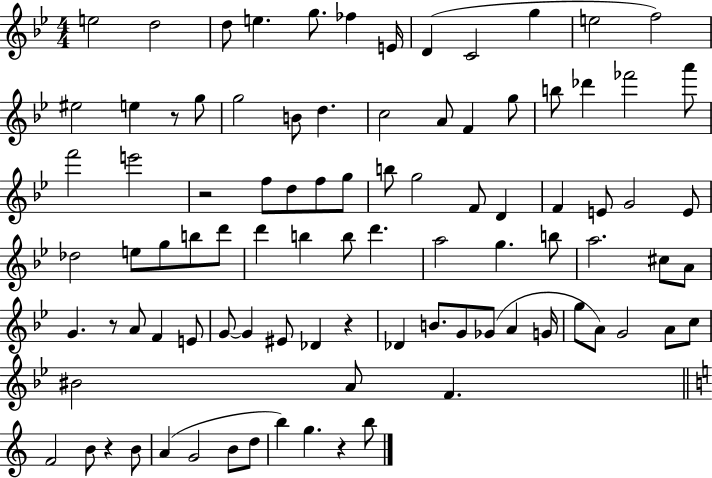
E5/h D5/h D5/e E5/q. G5/e. Fb5/q E4/s D4/q C4/h G5/q E5/h F5/h E#5/h E5/q R/e G5/e G5/h B4/e D5/q. C5/h A4/e F4/q G5/e B5/e Db6/q Fb6/h A6/e F6/h E6/h R/h F5/e D5/e F5/e G5/e B5/e G5/h F4/e D4/q F4/q E4/e G4/h E4/e Db5/h E5/e G5/e B5/e D6/e D6/q B5/q B5/e D6/q. A5/h G5/q. B5/e A5/h. C#5/e A4/e G4/q. R/e A4/e F4/q E4/e G4/e G4/q E#4/e Db4/q R/q Db4/q B4/e. G4/e Gb4/e A4/q G4/s G5/e A4/e G4/h A4/e C5/e B#4/h A4/e F4/q. F4/h B4/e R/q B4/e A4/q G4/h B4/e D5/e B5/q G5/q. R/q B5/e